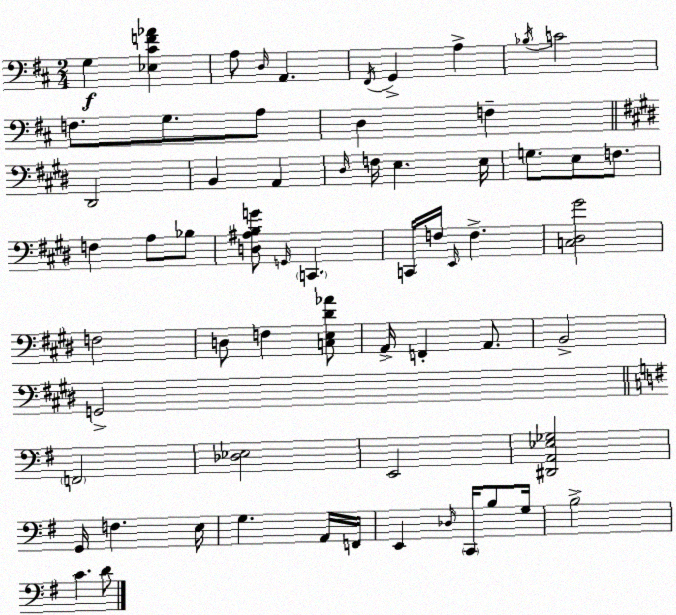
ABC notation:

X:1
T:
M:2/4
L:1/8
K:D clef=bass
!f!G,2 [_E,C=F_A]2 | A, {D,/2} A,,3 | {/F,,/2} !accent!G,,2 !accent!A,2 | {/_B,/2} =C4 |
=F,3/2 G,3/2 A, | D,2 !tenuto!=F,2 ||
K:E clef=bass
D,,4 | B,,2 A,,2 | {D,/2} =F,/2 E,3 E,/2 | =G,3/2 E, =F,3/2 |
=F,2 A, _B, | [=D,^A,B,=G] {=G,,/2} =C,,3 | =C,,/2 =F,/2 {E,,/2} !accent!=F,3 | [=C,D,G]4 |
=F,4 | =D, =F,2 [=C,E,^D_A] | !accent!A,,/2 .=F,,2 A,,3/2 | !accent!B,,4 |
!accent!=G,,4 ||
K:Em clef=bass
=F,,4 | [_D,_E,]4 | E,,4 | [^D,,A,,_E,_G,]4 |
G,,/2 =F,3 E,/2 | G,3 A,,/2 =F,,/2 | E,,2 {_D,/2} C,,/2 B, G,/2 | !accent!B,4 |
C3 D |]